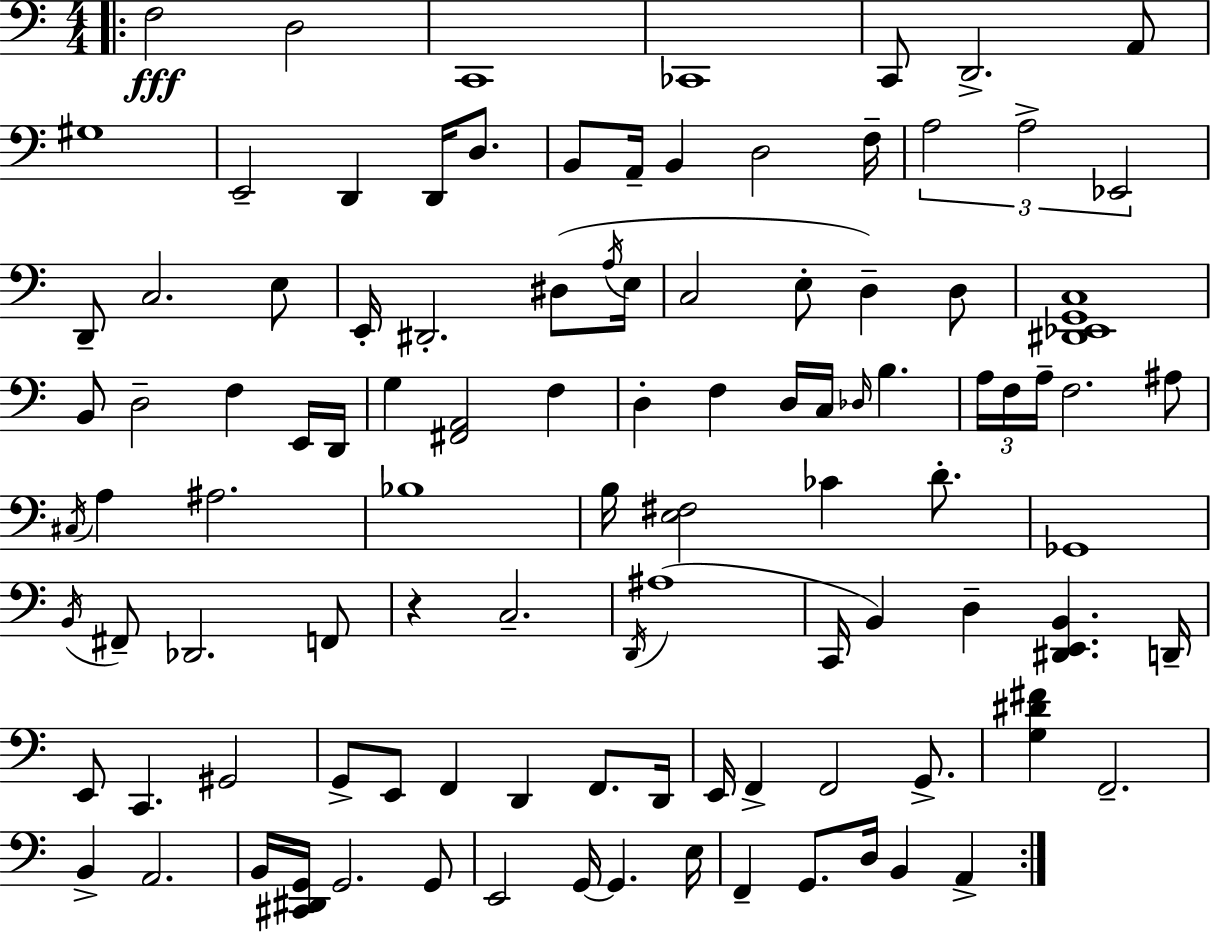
{
  \clef bass
  \numericTimeSignature
  \time 4/4
  \key a \minor
  \repeat volta 2 { \bar ".|:" f2\fff d2 | c,1 | ces,1 | c,8 d,2.-> a,8 | \break gis1 | e,2-- d,4 d,16 d8. | b,8 a,16-- b,4 d2 f16-- | \tuplet 3/2 { a2 a2-> ees,2 } | \break d,8-- c2. e8 | e,16-. dis,2.-. dis8( \acciaccatura { a16 } e16 | c2 e8-. d4--) d8 | <dis, ees, g, c>1 | \break b,8 d2-- f4 e,16 d,16 | g4 <fis, a,>2 f4 | d4-. f4 d16 c16 \grace { des16 } b4. | \tuplet 3/2 { a16 f16 a16-- } f2. ais8 | \break \acciaccatura { cis16 } a4 ais2. | bes1 | b16 <e fis>2 ces'4 d'8.-. | ges,1 | \break \acciaccatura { b,16 } fis,8-- des,2. f,8 | r4 c2.-- | \acciaccatura { d,16 }( ais1 | c,16 b,4) d4-- <dis, e, b,>4. d,16-- | \break e,8 c,4. gis,2 | g,8-> e,8 f,4 d,4 f,8. d,16 | e,16 f,4-> f,2 g,8.-> | <g dis' fis'>4 f,2.-- | \break b,4-> a,2. | b,16 <cis, dis, g,>16 g,2. g,8 | e,2 g,16~ g,4. e16 | f,4-- g,8. d16 b,4 a,4-> | \break }
}